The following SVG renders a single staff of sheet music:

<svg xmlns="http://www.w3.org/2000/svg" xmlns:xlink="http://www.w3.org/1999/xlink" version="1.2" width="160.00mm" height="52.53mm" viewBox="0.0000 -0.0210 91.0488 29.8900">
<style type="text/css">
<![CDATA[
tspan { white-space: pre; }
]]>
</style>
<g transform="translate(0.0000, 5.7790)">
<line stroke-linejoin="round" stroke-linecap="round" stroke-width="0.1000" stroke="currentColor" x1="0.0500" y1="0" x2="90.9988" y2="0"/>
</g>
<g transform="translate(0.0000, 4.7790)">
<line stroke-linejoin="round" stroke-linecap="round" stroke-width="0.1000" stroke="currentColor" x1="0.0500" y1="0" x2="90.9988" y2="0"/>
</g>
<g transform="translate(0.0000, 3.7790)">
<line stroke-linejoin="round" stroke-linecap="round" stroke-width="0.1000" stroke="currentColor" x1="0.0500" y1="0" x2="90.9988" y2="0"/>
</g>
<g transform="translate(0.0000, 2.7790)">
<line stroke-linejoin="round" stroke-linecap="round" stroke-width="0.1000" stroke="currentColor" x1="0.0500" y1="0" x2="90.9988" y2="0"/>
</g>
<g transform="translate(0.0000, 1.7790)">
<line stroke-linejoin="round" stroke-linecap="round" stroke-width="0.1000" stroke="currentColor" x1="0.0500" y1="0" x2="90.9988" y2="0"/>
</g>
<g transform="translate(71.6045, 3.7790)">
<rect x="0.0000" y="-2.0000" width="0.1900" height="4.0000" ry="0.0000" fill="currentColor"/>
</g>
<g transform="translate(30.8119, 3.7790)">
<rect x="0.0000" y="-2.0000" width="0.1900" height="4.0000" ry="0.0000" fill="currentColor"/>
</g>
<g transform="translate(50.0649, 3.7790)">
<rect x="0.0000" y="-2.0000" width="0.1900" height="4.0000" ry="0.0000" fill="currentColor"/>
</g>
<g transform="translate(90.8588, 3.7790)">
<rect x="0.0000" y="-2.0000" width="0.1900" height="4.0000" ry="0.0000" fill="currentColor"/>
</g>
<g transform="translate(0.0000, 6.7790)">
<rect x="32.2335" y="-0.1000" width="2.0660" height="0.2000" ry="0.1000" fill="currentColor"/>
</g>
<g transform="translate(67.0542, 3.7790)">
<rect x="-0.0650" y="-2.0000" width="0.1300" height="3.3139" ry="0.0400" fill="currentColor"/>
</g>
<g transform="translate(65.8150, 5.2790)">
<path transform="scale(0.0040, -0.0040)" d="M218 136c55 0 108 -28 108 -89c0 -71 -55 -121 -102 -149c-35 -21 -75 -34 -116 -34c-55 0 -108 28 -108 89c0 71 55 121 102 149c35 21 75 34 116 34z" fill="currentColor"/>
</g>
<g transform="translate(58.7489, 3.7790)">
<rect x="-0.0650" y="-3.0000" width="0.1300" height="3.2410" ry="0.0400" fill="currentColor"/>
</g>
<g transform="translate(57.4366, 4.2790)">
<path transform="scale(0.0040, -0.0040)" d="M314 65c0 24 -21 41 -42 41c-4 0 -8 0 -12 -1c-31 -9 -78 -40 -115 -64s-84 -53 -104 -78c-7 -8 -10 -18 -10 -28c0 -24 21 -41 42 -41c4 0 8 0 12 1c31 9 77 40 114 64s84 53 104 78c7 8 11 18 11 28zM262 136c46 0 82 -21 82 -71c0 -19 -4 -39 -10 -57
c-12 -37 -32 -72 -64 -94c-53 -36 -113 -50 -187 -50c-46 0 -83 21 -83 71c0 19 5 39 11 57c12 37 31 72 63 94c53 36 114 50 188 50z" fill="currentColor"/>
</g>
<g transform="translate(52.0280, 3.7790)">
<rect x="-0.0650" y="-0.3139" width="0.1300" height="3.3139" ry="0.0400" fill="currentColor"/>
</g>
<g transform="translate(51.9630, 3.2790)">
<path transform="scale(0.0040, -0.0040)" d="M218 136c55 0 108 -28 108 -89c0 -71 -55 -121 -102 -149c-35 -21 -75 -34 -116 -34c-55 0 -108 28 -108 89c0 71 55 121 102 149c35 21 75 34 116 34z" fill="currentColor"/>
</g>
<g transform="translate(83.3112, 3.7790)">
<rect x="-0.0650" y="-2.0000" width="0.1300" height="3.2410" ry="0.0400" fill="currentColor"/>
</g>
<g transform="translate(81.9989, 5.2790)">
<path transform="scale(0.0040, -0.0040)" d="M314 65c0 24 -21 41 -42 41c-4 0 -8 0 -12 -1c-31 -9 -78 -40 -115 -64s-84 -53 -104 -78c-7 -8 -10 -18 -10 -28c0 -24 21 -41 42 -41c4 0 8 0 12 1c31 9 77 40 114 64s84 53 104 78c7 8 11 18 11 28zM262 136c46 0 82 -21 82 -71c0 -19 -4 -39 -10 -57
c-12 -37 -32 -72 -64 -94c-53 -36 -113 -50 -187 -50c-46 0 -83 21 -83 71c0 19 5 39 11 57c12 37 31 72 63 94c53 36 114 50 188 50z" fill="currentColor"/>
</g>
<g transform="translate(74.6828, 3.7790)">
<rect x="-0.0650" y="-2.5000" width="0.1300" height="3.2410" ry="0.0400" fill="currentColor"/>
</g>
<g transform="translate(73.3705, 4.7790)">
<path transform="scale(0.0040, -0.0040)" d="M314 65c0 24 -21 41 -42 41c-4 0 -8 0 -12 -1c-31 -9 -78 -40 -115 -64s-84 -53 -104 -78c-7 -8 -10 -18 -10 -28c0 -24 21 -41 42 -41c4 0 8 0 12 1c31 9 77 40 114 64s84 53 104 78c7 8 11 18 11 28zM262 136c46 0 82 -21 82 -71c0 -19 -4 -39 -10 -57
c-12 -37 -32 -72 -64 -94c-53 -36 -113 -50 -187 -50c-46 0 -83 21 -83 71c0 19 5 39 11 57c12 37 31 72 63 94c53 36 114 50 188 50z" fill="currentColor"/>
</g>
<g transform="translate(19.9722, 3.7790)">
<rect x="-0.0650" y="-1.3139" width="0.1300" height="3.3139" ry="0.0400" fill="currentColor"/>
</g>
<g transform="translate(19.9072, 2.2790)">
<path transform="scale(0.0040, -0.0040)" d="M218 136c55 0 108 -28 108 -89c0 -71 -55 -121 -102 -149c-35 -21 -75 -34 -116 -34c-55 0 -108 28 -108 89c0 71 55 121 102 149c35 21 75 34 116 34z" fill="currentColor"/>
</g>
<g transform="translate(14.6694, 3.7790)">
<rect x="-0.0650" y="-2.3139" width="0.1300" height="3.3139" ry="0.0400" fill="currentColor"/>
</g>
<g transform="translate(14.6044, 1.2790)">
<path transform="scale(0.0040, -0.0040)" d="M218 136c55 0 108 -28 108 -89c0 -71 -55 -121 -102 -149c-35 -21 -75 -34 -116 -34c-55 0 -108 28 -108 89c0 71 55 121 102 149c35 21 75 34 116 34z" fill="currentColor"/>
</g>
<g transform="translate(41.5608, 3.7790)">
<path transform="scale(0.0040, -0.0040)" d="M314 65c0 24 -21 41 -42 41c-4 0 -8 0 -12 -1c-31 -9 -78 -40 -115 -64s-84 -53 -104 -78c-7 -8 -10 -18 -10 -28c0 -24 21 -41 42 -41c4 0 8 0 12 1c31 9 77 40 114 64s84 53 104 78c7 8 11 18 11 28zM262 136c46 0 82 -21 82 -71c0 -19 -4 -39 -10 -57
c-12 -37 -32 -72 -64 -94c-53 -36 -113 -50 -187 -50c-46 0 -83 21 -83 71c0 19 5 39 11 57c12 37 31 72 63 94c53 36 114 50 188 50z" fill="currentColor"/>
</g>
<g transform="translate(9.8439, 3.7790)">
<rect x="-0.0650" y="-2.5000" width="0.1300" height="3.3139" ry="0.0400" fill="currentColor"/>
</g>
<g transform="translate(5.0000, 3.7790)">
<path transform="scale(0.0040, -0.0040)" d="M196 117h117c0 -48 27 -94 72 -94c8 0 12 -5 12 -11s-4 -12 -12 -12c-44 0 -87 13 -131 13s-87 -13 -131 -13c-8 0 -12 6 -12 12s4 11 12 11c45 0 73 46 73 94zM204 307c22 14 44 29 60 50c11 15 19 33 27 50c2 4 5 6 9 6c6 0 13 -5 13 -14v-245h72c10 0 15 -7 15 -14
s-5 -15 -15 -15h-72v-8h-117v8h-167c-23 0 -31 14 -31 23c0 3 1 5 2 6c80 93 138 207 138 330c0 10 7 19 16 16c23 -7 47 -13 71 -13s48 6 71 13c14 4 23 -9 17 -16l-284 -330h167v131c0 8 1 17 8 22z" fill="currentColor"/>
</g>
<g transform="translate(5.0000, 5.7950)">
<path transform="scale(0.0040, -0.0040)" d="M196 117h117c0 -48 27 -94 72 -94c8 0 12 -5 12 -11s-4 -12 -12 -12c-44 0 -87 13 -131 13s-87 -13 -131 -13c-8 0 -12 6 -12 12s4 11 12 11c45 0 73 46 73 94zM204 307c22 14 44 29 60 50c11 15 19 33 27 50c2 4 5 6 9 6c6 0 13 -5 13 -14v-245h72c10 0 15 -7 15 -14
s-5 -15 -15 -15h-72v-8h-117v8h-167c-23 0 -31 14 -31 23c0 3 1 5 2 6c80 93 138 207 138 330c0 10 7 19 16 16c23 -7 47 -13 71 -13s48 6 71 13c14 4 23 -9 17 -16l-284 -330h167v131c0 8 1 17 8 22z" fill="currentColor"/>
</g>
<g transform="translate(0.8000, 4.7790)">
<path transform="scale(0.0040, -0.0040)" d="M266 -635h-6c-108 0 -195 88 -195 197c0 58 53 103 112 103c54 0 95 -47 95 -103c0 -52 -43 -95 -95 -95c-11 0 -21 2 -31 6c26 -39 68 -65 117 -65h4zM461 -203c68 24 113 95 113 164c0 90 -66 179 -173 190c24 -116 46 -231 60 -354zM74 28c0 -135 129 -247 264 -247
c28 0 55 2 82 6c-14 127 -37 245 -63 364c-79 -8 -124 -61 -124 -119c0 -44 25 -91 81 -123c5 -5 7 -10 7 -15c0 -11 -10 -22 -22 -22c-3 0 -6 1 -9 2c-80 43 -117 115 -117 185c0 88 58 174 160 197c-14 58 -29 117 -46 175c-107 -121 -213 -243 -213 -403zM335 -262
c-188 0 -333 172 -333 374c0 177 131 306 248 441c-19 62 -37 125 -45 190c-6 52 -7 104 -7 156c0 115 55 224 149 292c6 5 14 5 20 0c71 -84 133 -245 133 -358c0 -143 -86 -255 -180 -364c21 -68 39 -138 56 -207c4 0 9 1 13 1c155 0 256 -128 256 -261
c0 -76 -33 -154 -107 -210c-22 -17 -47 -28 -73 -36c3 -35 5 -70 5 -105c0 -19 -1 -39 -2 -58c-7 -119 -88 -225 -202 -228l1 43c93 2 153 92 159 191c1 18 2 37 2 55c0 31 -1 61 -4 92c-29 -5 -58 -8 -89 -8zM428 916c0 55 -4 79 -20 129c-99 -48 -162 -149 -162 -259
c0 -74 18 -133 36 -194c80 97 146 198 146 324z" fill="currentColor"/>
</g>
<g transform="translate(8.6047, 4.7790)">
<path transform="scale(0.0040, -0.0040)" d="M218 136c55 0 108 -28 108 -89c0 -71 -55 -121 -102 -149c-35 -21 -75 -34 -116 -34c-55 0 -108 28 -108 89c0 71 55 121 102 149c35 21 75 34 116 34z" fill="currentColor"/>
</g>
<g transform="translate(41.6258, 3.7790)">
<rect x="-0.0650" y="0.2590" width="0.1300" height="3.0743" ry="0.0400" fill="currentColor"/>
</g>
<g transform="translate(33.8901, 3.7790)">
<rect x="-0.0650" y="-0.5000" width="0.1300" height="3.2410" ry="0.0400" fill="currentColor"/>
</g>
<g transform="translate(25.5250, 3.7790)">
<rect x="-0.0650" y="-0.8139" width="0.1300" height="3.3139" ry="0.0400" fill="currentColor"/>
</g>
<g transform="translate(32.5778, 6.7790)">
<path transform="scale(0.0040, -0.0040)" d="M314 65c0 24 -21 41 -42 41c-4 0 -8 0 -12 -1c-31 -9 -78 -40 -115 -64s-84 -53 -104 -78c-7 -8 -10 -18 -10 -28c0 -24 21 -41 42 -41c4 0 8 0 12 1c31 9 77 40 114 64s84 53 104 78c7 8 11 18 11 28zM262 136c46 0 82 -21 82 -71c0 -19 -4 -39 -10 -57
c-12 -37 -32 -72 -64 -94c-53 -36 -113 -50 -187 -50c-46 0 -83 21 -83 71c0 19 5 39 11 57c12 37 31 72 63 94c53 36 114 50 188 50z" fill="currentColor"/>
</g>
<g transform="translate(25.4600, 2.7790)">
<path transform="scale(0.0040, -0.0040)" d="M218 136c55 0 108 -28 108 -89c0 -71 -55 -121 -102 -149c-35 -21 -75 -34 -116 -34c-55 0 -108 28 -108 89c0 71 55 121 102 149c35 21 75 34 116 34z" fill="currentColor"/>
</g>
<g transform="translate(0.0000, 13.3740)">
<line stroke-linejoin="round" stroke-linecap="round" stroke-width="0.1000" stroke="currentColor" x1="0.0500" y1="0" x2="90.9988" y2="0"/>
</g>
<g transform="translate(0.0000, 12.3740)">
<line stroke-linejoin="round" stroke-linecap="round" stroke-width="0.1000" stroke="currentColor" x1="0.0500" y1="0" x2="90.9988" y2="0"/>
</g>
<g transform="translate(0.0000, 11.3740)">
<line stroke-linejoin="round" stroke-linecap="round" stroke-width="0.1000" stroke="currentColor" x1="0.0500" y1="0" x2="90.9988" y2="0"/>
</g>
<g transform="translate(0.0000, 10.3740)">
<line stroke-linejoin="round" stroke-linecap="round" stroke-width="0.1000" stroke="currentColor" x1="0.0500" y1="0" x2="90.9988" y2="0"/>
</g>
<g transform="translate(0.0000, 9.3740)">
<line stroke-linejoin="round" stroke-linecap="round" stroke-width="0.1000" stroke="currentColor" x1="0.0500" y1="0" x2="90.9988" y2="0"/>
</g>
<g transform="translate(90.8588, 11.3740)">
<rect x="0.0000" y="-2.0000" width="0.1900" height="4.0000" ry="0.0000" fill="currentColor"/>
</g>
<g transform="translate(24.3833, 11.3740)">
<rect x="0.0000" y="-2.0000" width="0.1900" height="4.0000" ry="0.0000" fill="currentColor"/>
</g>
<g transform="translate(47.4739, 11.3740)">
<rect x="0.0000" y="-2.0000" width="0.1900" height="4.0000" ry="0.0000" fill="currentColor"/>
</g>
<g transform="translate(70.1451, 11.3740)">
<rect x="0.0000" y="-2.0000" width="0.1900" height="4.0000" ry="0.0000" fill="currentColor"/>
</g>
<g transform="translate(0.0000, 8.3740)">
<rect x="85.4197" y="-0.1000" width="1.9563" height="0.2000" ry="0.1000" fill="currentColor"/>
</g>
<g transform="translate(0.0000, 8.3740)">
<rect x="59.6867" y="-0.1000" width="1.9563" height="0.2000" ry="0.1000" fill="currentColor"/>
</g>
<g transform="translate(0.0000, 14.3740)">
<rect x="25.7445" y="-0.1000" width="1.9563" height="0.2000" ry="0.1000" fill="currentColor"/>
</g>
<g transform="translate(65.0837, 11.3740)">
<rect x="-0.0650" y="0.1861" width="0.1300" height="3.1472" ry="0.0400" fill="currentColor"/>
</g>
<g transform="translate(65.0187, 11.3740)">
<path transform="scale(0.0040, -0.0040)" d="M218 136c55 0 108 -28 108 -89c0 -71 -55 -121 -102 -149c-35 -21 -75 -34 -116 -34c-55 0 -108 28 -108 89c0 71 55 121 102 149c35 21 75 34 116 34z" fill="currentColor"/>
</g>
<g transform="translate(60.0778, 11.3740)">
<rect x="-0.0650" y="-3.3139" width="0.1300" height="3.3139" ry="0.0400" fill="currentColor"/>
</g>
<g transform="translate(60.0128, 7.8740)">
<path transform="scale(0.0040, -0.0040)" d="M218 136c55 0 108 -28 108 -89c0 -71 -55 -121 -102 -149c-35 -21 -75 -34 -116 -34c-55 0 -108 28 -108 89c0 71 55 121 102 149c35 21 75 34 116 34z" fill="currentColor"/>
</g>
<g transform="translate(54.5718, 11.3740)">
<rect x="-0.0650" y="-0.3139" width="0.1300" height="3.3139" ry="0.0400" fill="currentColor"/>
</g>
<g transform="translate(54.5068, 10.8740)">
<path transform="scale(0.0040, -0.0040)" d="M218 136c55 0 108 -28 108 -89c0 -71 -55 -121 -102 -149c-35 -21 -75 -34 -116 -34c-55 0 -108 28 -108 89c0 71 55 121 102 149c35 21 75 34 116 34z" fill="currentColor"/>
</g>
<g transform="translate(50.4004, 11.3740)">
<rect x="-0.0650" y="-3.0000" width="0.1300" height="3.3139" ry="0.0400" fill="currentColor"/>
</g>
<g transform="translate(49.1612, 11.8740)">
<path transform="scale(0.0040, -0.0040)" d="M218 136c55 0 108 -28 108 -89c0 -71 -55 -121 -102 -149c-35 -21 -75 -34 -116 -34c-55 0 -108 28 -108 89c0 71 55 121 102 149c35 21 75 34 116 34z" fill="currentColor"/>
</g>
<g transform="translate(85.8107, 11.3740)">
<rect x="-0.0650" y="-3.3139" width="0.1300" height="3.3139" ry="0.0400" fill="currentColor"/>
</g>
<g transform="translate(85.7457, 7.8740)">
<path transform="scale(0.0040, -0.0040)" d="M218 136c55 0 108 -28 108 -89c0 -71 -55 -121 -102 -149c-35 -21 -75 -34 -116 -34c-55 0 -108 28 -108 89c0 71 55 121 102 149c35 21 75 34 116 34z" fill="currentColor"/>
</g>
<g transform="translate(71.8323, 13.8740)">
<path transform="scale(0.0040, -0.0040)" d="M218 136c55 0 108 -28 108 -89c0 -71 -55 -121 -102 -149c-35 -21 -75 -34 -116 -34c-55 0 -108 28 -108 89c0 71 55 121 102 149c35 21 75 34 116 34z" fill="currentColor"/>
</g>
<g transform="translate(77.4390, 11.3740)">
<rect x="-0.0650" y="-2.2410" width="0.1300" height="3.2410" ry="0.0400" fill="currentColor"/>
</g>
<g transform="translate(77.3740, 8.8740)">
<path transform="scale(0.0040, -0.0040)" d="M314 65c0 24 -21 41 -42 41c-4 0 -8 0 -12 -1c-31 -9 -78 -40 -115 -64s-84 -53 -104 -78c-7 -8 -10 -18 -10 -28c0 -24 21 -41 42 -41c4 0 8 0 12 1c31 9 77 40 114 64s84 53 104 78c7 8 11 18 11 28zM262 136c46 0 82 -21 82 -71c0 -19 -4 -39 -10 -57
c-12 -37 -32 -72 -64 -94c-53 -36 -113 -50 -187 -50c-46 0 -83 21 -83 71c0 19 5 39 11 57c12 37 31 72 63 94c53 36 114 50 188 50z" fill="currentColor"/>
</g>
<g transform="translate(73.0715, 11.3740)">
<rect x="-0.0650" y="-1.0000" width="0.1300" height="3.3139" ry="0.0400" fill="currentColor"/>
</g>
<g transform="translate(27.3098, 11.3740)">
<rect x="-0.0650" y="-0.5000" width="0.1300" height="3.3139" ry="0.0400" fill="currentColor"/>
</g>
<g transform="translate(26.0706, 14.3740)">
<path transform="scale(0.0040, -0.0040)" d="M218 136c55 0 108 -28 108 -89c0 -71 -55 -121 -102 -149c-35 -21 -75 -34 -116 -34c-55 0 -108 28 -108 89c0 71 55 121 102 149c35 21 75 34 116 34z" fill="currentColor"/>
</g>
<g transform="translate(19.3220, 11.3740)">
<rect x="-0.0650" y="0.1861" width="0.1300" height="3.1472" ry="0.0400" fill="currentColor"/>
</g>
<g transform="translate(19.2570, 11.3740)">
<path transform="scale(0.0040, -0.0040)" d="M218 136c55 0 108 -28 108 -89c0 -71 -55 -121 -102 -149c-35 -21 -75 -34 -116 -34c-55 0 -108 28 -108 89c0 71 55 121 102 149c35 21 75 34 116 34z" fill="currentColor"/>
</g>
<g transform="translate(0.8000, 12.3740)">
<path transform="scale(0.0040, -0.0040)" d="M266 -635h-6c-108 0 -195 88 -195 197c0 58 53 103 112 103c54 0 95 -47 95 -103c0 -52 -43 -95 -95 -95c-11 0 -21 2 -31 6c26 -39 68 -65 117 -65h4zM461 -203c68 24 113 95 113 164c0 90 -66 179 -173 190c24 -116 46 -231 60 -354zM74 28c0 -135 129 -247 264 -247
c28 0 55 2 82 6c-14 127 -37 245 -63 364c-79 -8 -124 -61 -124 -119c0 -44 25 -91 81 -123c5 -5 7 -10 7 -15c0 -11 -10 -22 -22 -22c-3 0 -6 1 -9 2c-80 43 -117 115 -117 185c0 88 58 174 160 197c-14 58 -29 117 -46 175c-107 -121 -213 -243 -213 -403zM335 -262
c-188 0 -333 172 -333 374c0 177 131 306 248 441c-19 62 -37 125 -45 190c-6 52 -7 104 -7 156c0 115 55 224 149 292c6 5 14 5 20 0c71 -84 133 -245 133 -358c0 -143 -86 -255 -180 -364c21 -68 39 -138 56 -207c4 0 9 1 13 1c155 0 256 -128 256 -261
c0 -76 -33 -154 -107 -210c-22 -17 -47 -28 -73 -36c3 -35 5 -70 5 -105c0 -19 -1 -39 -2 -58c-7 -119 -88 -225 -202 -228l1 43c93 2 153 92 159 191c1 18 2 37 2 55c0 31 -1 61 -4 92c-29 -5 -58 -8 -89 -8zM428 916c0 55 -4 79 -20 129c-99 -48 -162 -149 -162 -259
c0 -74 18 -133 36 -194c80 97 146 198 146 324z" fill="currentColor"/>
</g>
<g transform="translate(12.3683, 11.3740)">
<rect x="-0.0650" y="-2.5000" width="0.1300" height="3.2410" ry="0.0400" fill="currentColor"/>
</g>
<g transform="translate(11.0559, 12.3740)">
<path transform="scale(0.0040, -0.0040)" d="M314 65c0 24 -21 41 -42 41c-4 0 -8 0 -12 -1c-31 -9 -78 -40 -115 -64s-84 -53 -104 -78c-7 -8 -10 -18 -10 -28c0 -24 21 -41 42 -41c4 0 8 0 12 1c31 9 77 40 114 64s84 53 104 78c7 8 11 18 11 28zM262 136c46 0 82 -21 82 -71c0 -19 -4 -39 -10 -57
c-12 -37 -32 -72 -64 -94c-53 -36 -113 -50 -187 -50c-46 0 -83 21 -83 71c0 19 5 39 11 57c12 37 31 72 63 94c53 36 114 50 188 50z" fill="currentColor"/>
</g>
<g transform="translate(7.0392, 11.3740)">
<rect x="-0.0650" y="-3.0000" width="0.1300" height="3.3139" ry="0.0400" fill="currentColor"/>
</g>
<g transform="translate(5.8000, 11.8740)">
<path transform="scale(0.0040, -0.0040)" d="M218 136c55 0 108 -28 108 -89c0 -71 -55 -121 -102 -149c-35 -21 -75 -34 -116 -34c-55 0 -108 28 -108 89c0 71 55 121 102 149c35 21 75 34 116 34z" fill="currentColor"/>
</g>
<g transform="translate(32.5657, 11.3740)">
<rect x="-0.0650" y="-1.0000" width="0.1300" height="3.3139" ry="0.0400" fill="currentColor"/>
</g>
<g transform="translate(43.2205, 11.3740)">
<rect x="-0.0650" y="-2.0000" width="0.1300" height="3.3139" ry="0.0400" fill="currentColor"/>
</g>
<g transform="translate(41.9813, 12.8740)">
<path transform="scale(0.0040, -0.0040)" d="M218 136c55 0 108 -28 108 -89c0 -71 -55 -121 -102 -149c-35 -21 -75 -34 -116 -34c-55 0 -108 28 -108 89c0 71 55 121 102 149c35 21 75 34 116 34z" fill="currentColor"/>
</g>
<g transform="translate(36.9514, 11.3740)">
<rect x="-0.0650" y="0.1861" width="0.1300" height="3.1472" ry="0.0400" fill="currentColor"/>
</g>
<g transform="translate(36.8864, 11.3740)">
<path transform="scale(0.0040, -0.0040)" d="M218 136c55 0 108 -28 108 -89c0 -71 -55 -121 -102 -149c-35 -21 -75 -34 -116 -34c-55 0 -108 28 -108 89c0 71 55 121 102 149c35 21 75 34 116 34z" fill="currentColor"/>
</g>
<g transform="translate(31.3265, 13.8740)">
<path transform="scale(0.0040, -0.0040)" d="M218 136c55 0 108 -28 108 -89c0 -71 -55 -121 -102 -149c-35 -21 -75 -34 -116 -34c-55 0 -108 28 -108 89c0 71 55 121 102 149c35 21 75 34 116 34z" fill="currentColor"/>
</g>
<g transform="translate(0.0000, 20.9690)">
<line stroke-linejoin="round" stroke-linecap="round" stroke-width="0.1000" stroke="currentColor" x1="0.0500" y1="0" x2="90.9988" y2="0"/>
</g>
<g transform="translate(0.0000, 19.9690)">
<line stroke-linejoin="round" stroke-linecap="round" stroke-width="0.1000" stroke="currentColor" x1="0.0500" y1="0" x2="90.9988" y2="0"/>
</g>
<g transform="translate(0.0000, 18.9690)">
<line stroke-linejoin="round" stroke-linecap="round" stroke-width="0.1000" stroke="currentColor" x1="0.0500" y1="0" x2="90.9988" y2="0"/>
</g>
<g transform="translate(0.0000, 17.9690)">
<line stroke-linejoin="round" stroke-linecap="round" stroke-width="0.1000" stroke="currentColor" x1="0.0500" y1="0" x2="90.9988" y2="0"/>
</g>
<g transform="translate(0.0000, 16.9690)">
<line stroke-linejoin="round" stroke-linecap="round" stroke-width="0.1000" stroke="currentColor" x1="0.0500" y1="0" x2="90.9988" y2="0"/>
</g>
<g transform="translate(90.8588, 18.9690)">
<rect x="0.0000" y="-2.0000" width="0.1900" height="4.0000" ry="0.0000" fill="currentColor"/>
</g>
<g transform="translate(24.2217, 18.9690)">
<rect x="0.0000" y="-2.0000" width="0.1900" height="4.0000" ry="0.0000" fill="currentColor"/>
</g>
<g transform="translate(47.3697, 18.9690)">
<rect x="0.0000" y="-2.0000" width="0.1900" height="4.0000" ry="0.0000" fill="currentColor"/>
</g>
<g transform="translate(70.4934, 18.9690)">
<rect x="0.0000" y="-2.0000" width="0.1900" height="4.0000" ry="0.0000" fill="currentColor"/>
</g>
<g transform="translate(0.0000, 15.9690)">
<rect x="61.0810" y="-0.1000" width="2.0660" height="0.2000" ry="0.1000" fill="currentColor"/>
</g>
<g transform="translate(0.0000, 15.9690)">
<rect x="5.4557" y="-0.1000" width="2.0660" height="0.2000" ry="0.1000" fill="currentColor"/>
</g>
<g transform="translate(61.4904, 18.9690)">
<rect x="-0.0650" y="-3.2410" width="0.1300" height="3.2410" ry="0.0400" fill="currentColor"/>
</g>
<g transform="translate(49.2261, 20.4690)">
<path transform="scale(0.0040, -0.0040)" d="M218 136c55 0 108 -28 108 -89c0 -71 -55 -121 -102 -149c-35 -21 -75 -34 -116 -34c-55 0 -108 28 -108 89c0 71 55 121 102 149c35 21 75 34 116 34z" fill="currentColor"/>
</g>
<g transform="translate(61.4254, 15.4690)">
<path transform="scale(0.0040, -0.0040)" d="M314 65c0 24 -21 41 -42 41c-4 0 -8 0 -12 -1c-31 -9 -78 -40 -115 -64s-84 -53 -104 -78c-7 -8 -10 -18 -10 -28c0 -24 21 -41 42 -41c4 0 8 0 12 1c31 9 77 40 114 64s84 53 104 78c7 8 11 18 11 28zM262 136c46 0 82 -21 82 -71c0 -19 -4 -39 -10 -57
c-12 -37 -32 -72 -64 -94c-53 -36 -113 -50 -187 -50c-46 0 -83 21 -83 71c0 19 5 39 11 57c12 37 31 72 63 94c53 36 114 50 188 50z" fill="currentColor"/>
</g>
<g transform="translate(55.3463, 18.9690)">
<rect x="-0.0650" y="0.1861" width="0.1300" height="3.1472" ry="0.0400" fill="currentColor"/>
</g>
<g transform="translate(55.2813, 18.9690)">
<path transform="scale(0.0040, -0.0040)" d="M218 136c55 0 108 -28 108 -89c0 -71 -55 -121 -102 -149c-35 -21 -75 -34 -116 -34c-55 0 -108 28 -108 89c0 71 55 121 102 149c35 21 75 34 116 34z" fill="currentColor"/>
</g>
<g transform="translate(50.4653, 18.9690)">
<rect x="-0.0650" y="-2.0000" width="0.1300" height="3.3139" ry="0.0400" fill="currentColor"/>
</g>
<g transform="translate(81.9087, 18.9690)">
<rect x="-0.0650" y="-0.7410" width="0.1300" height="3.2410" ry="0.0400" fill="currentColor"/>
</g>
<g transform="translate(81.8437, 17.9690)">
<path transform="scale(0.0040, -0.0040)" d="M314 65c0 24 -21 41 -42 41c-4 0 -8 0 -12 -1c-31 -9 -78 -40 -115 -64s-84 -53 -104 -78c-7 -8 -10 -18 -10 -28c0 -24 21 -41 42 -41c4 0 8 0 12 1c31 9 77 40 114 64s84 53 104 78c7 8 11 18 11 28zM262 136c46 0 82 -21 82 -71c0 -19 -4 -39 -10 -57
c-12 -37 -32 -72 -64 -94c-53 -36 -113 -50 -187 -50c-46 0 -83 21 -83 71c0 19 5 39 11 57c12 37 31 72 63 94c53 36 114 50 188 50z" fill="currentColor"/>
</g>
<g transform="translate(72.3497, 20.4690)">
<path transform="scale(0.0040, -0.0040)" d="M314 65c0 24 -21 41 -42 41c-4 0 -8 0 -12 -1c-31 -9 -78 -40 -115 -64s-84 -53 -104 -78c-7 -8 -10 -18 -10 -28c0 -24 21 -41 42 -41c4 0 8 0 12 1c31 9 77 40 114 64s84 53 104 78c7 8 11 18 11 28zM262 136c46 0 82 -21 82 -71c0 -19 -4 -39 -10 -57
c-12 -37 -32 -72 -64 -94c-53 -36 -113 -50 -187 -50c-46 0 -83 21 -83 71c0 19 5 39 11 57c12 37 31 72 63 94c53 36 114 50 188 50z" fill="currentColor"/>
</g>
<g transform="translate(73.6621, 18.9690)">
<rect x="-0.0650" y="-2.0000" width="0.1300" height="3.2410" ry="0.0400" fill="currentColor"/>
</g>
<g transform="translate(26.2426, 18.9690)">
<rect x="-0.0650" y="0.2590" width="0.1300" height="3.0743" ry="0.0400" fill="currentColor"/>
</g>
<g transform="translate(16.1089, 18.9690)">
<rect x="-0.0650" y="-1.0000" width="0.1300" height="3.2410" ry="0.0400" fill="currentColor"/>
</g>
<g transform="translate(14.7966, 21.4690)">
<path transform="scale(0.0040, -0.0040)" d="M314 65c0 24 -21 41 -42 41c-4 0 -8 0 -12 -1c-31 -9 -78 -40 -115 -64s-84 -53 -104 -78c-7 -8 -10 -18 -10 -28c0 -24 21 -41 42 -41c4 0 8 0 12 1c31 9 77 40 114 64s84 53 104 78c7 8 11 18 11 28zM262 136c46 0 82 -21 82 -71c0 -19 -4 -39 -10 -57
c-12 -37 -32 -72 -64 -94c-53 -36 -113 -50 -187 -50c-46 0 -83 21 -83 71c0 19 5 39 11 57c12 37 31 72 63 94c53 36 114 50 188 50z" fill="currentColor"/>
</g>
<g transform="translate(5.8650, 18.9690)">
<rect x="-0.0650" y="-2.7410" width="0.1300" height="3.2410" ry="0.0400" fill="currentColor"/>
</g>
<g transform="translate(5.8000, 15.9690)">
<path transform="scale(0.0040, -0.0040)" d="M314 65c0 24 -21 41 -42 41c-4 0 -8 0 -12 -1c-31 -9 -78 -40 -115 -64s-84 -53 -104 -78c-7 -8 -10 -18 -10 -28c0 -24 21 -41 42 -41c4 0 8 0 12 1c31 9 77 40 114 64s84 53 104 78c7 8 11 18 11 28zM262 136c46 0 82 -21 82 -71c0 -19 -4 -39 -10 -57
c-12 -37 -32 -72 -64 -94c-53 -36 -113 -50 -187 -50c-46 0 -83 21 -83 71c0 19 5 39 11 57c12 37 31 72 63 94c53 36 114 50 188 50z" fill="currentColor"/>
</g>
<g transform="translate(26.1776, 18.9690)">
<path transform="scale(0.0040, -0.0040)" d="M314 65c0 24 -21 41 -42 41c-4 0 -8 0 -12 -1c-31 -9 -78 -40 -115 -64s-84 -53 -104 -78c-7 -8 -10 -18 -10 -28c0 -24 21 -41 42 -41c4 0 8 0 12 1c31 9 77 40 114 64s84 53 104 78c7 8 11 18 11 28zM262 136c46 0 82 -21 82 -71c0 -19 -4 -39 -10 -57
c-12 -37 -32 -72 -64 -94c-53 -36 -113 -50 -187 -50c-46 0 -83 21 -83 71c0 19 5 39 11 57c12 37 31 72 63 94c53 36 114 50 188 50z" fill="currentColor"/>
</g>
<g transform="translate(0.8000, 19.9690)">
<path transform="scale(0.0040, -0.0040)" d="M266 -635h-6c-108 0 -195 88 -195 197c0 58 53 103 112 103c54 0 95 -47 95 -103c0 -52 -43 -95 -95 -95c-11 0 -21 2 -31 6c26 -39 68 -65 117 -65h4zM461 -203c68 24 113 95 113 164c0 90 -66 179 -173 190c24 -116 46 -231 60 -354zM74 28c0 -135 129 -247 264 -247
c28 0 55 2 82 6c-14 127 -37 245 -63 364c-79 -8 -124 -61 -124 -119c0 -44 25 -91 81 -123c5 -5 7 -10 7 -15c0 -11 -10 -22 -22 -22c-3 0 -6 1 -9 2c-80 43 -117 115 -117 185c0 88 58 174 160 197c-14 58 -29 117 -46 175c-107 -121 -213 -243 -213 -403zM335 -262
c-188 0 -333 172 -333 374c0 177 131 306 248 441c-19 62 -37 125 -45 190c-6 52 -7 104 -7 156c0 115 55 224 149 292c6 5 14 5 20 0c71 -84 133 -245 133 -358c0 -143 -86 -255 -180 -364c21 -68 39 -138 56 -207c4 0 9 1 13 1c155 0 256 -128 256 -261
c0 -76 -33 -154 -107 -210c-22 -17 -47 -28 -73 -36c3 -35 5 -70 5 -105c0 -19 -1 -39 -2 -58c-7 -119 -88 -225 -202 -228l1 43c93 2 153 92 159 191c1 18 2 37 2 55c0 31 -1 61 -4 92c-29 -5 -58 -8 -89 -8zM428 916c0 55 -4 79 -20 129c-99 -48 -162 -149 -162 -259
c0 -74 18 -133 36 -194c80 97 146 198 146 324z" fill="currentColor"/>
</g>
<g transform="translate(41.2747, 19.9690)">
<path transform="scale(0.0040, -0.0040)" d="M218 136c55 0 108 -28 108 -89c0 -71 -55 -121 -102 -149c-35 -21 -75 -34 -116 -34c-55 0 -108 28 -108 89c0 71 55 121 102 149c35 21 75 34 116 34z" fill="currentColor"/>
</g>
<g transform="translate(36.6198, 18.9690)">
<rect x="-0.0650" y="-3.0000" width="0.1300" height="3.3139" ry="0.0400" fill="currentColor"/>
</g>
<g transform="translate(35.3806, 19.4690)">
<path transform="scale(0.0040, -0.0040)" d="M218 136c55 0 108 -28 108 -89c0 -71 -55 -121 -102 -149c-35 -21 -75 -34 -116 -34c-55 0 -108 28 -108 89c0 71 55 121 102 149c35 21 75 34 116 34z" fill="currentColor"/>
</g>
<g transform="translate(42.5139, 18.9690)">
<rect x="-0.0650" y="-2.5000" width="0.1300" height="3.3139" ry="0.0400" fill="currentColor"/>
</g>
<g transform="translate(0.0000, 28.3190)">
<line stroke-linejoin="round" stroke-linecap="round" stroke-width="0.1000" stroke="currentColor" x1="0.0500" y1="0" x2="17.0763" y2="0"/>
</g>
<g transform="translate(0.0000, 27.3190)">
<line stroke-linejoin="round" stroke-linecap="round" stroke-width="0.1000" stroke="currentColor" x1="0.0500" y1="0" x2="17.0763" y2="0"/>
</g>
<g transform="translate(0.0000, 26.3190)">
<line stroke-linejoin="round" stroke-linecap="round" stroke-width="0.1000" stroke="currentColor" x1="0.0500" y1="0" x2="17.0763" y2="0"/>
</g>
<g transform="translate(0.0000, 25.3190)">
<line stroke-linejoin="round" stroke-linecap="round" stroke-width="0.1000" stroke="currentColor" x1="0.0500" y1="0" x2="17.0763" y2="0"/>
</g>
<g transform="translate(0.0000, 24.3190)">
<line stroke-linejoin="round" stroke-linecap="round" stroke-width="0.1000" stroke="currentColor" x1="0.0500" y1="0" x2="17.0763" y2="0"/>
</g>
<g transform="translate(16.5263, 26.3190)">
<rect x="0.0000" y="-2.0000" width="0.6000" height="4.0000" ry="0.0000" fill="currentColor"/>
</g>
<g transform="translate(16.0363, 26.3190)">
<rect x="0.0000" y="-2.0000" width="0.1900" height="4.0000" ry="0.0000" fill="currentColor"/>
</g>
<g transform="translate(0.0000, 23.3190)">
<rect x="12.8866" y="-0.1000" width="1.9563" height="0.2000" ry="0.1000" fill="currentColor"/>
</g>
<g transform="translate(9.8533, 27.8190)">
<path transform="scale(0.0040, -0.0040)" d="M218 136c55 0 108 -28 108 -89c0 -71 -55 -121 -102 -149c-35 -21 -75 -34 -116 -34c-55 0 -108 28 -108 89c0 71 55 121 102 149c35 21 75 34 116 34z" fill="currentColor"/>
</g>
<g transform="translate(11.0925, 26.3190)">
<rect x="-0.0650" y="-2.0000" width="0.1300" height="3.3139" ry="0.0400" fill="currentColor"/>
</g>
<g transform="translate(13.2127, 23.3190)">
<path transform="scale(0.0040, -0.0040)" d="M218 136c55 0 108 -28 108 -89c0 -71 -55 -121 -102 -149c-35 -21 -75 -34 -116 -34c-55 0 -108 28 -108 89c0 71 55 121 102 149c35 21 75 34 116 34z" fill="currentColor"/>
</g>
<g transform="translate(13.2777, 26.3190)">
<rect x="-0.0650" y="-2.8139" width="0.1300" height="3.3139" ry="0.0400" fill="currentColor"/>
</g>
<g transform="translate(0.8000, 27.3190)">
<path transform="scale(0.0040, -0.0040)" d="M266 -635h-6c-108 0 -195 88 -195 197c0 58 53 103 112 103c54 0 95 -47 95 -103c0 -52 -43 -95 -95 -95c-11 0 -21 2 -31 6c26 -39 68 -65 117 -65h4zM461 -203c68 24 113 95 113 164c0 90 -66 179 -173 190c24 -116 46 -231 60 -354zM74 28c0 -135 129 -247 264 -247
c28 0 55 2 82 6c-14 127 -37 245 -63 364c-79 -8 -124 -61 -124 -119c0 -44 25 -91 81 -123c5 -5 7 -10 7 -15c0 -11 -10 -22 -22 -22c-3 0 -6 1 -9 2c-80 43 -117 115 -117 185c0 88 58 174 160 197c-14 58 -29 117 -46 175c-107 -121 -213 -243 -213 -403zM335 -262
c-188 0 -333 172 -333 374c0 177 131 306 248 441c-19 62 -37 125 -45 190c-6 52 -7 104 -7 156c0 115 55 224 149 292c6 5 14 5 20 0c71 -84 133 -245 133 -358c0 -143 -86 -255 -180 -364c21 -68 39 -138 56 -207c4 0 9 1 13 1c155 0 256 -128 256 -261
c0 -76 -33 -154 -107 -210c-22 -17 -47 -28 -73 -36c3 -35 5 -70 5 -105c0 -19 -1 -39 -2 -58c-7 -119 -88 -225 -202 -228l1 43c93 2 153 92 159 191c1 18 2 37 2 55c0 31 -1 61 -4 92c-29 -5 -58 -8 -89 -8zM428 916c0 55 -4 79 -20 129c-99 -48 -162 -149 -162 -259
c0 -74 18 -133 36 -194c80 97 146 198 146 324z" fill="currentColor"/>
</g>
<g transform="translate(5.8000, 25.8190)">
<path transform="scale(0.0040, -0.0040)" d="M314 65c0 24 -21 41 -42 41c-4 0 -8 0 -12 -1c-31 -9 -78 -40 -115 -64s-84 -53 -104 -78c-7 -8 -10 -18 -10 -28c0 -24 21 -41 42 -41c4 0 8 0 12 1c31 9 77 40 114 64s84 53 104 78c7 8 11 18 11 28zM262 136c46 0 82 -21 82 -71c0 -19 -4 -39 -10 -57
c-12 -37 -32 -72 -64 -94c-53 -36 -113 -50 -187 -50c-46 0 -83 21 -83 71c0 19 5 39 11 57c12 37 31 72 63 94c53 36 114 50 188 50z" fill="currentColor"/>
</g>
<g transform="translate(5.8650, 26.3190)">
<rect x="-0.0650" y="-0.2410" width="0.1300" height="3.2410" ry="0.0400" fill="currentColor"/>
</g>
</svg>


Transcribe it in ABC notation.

X:1
T:
M:4/4
L:1/8
K:C
G2 g2 e2 d2 | C4 B4 | c2 A4 F2 | G4 F4 |
A2 G4 B2 | C2 D2 B2 F2 | A2 c2 b2 B2 | D2 g4 b2 |
a4 D4 | B4 A2 G2 | F2 B2 b4 | F4 d4 |
c4 F2 a2 |]